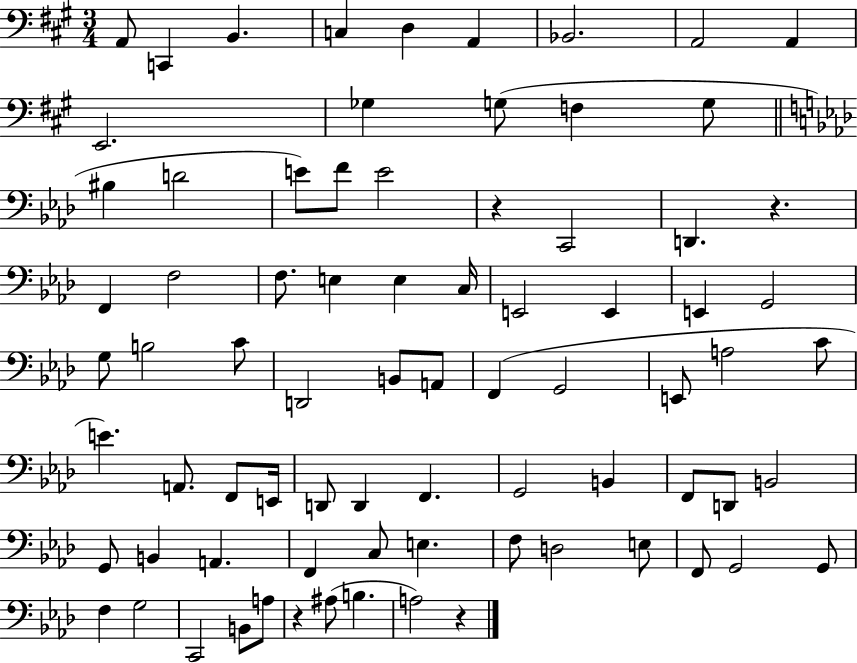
{
  \clef bass
  \numericTimeSignature
  \time 3/4
  \key a \major
  a,8 c,4 b,4. | c4 d4 a,4 | bes,2. | a,2 a,4 | \break e,2. | ges4 g8( f4 g8 | \bar "||" \break \key aes \major bis4 d'2 | e'8) f'8 e'2 | r4 c,2 | d,4. r4. | \break f,4 f2 | f8. e4 e4 c16 | e,2 e,4 | e,4 g,2 | \break g8 b2 c'8 | d,2 b,8 a,8 | f,4( g,2 | e,8 a2 c'8 | \break e'4.) a,8. f,8 e,16 | d,8 d,4 f,4. | g,2 b,4 | f,8 d,8 b,2 | \break g,8 b,4 a,4. | f,4 c8 e4. | f8 d2 e8 | f,8 g,2 g,8 | \break f4 g2 | c,2 b,8 a8 | r4 ais8( b4. | a2) r4 | \break \bar "|."
}